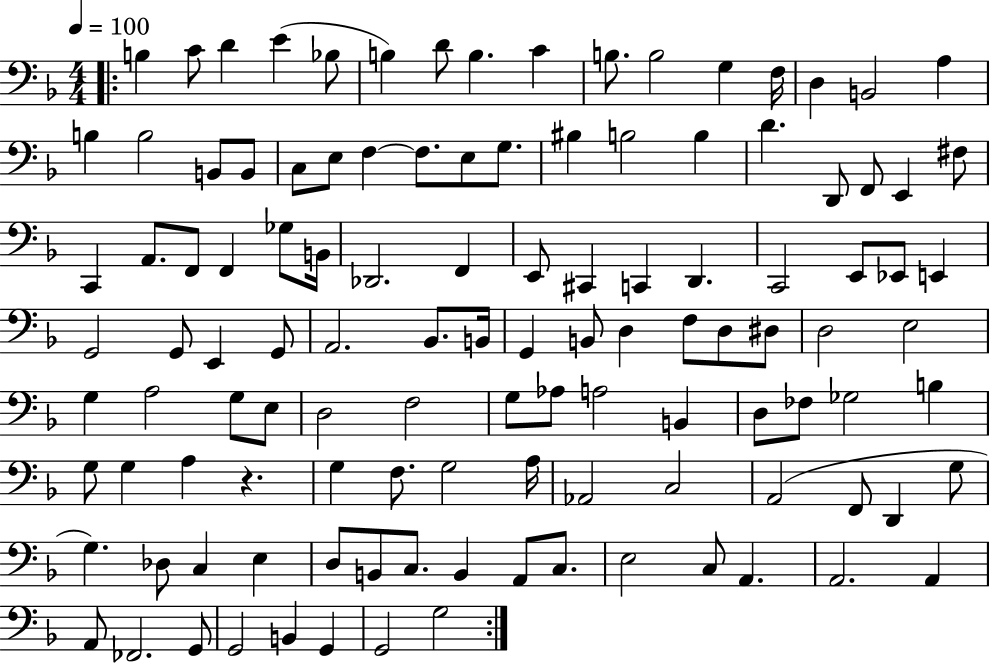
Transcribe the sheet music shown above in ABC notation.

X:1
T:
M:4/4
L:1/8
Q:1/4=100
K:F clef=bass
|: =B,2 C D2 (E2 _B, | =B,2) D =B,3 C2 | =B,3/2 =B,4 G,2 F,/2 | D,2 =B,,4 A,2 |
=B,2 =B,4 =B,, =B,, | C, E, F,2- F,3/2 E, G,3/2 | ^B,2 =B,4 =B,2 | D3 D,, F,, E,,2 ^F, |
C,,2 A,,3/2 F,, F,,2 _G, =B,,/2 | _D,,6 F,,2 | E,, ^C,,2 =C,,2 D,,3 | C,,4 E,, _E,, =E,,2 |
G,,4 G,, E,,2 G,, | A,,6 B,,3/2 =B,,/2 | G,,2 =B,, D,2 F, D, ^D, | D,4 E,4 |
G,2 A,4 G, E, | D,4 F,4 | G, _A, =A,4 =B,,2 | D, _F, _G,4 =B,2 |
G, G,2 A,2 z3 | G,2 F,3/2 G,4 A,/2 | _A,,4 C,4 | (A,,4 F,, D,,2 G, |
G,3) _D, C,2 E,2 | D, =B,, C,3/2 =B,,2 A,, C,3/2 | E,4 C, A,,3 | A,,6 A,,2 |
A,, _F,,6 G,, | G,,4 =B,,2 G,,2 | G,,4 G,4 :|